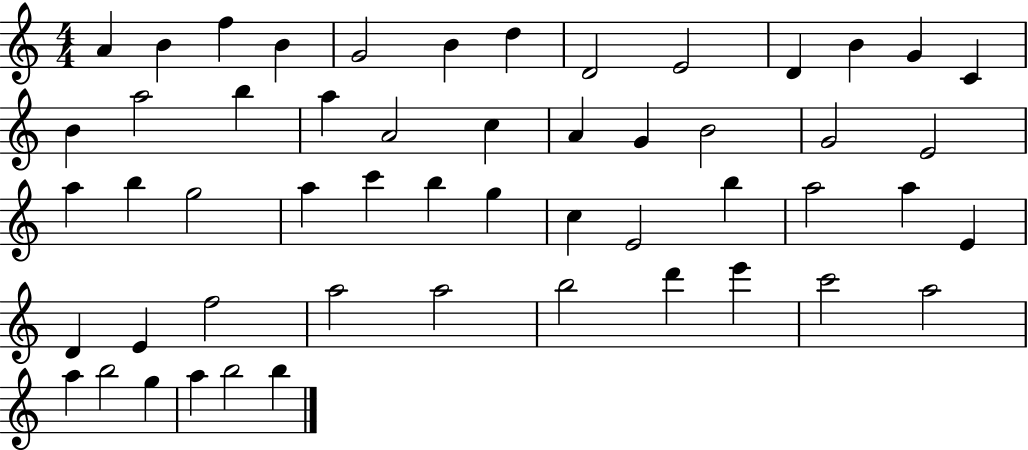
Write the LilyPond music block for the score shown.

{
  \clef treble
  \numericTimeSignature
  \time 4/4
  \key c \major
  a'4 b'4 f''4 b'4 | g'2 b'4 d''4 | d'2 e'2 | d'4 b'4 g'4 c'4 | \break b'4 a''2 b''4 | a''4 a'2 c''4 | a'4 g'4 b'2 | g'2 e'2 | \break a''4 b''4 g''2 | a''4 c'''4 b''4 g''4 | c''4 e'2 b''4 | a''2 a''4 e'4 | \break d'4 e'4 f''2 | a''2 a''2 | b''2 d'''4 e'''4 | c'''2 a''2 | \break a''4 b''2 g''4 | a''4 b''2 b''4 | \bar "|."
}